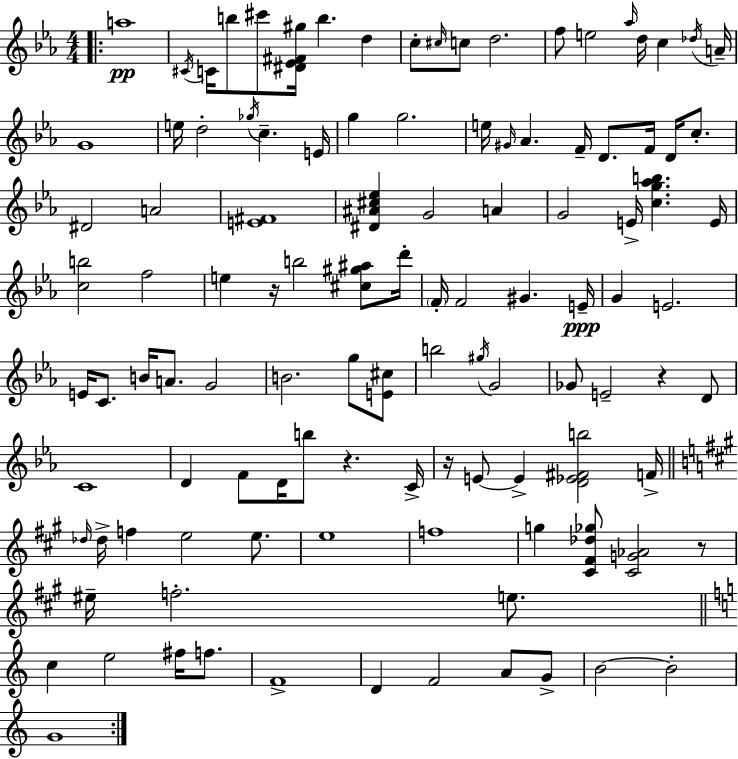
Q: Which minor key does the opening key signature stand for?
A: C minor